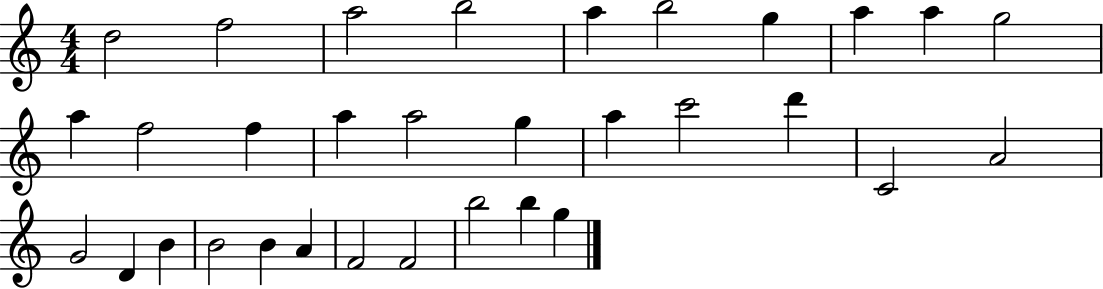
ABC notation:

X:1
T:
M:4/4
L:1/8
K:C
d4 f4 | a4 b4 | a2 b4 g2 | a2 a2 g4 |
a2 f4 f2 | a2 a4 g2 | a2 c'4 d'2 | C4 A4 |
G4 D2 B2 | B4 B2 A2 | F4 F4 | b4 b2 g2 |]